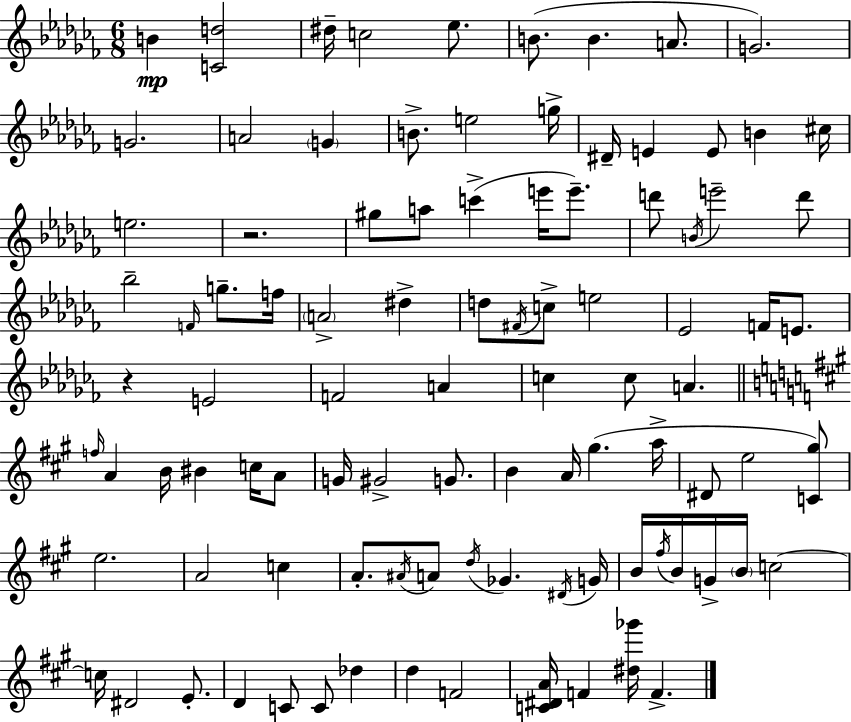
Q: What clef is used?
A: treble